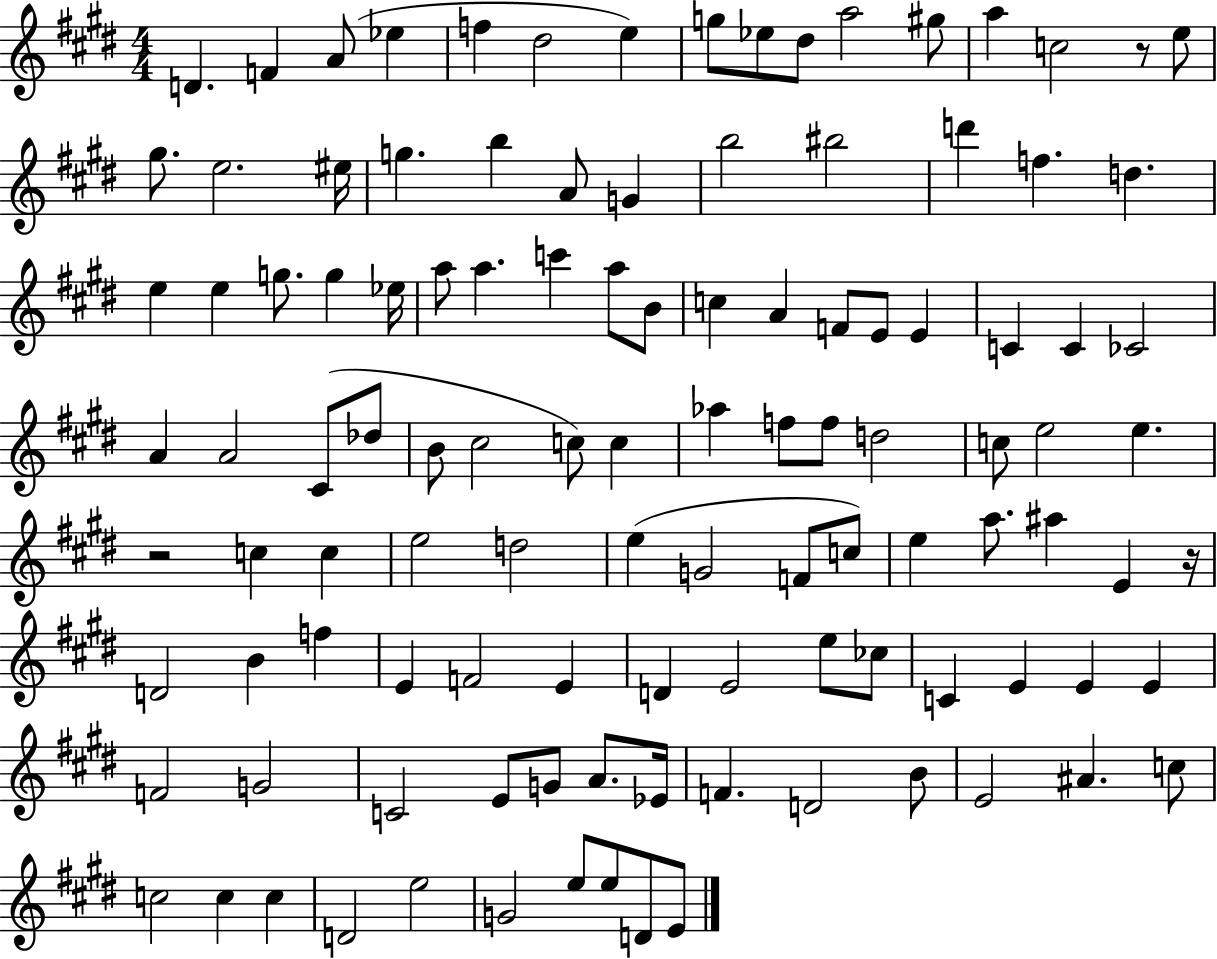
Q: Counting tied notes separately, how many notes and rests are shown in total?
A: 112